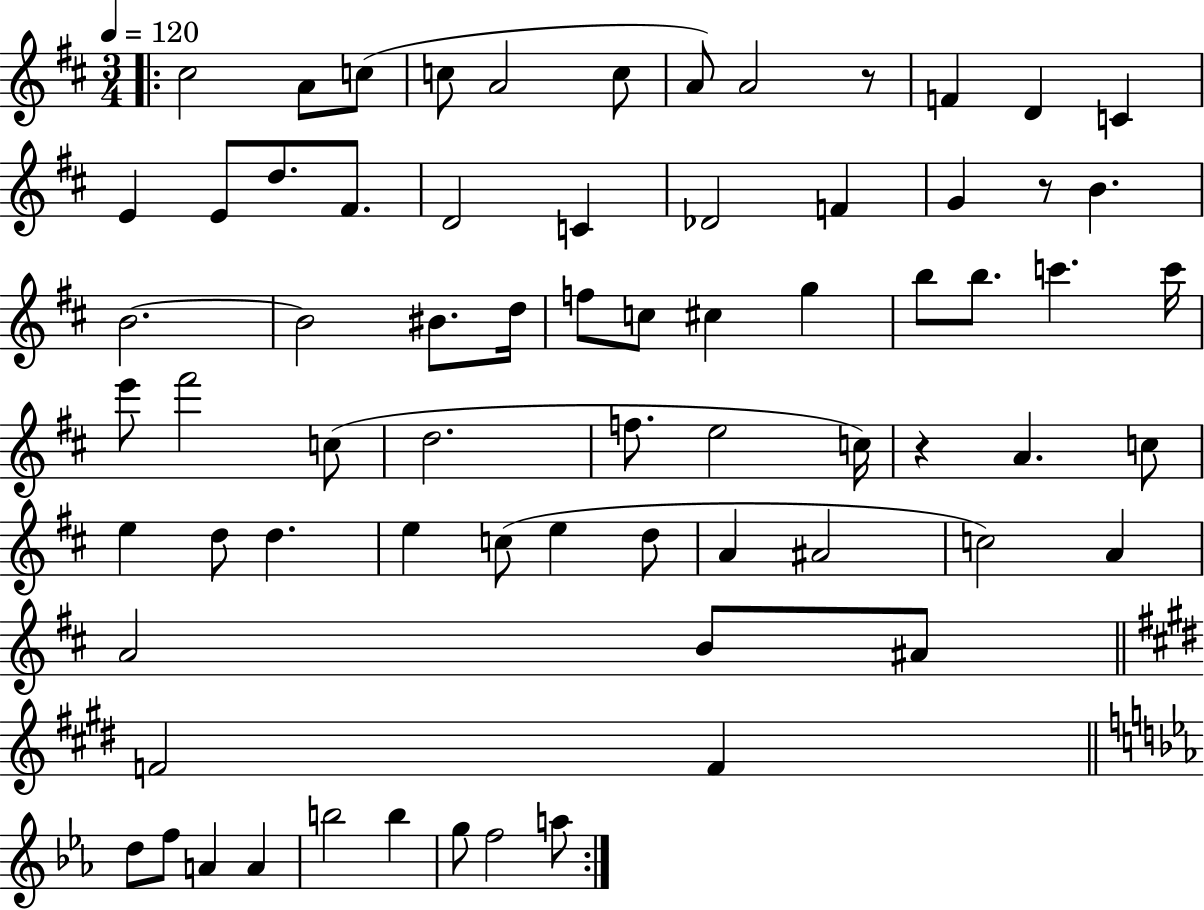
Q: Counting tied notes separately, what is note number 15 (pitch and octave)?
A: F#4